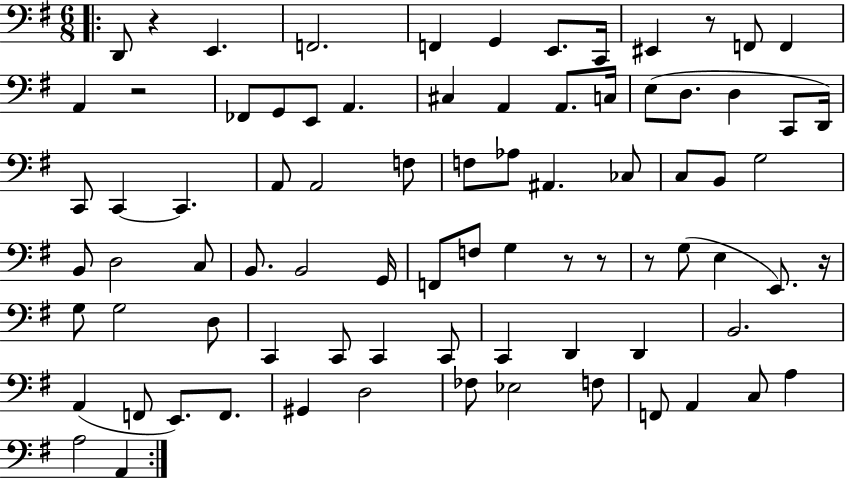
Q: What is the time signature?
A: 6/8